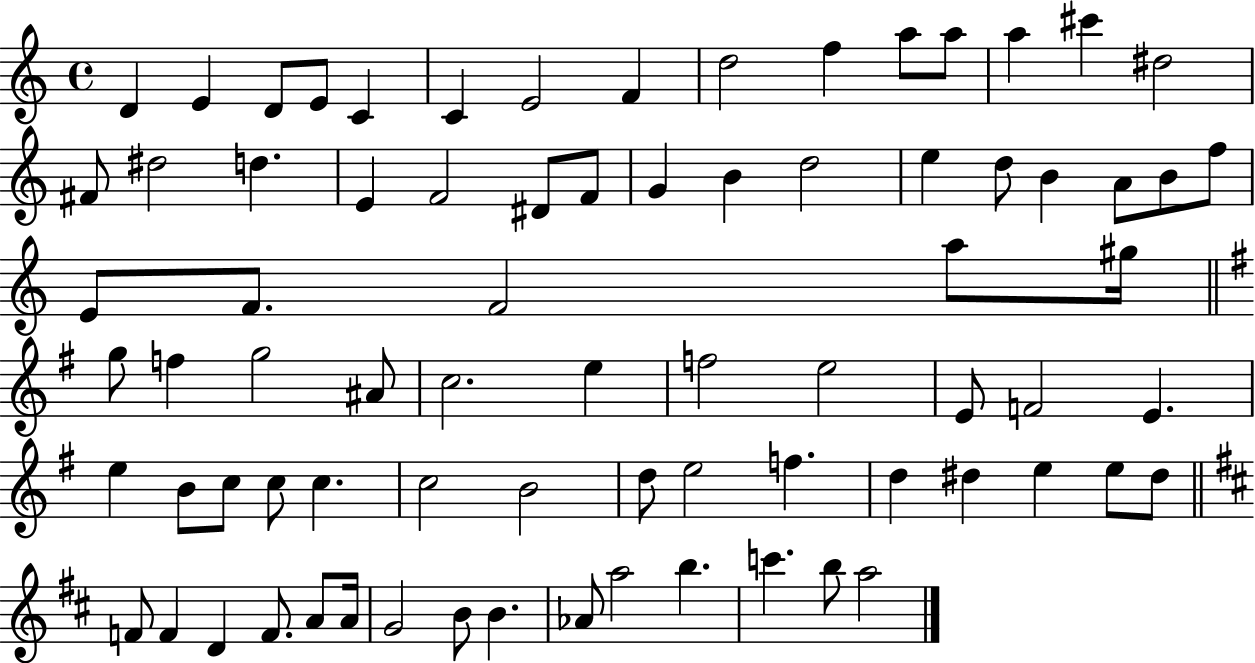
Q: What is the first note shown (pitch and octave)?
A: D4